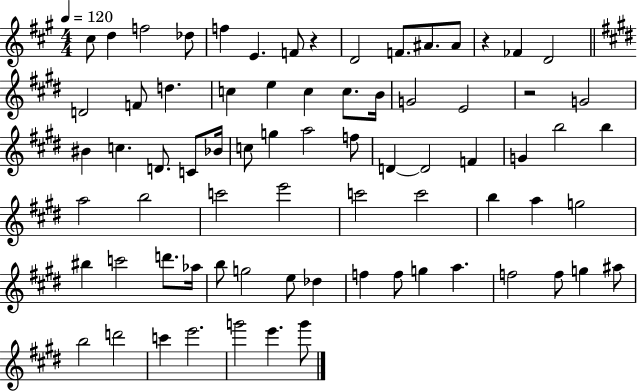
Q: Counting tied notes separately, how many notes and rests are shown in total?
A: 74